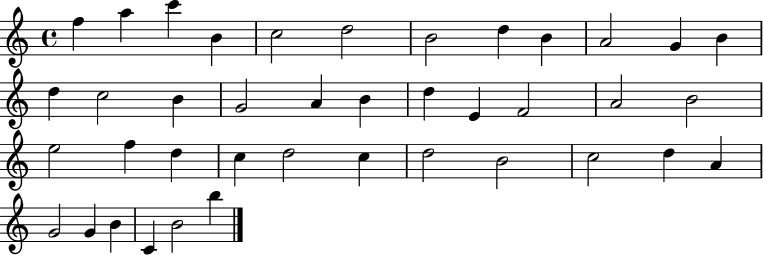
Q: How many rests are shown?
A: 0